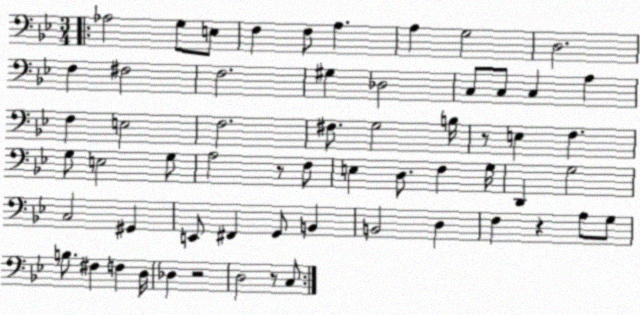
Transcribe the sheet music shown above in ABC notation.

X:1
T:
M:3/4
L:1/8
K:Bb clef=bass
|: _A,4 G, =E, | F,2 F, A,3 | A,2 G,4 | D,6 |
F,2 ^F,4 | F,6 | ^G,2 _D,4 | C, C, C,2 A,2 |
F,2 =E,4 | F,6 | ^F,3/2 G,4 =B,/2 | z =E,2 F,3 |
G, =E,4 G, | A,4 z F, | =E,2 D,3/2 F,2 G,/2 | D,,2 G,4 |
C,4 ^G,,2 | =E,, ^F,,2 G,, =B,,2 | =B,,4 D,2 | F,2 z2 A, G, |
=B,3/2 ^F,2 =F,2 D,/2 | _D,2 z4 | D,4 z C, :|